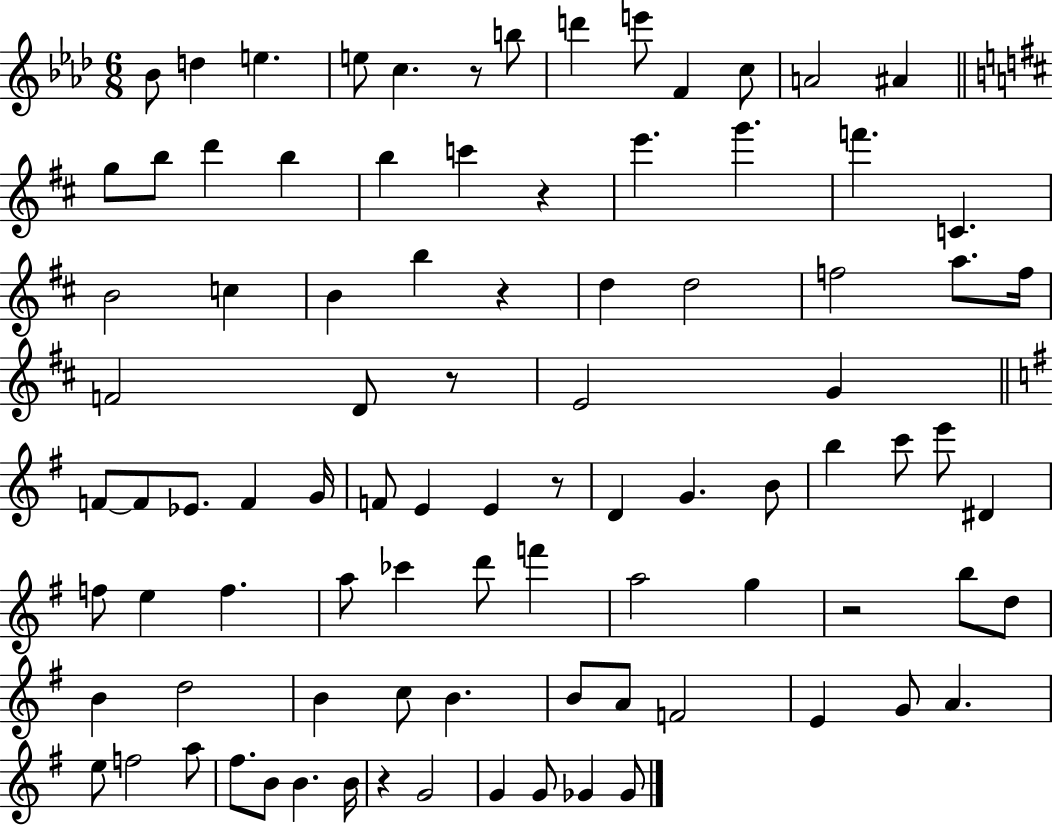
{
  \clef treble
  \numericTimeSignature
  \time 6/8
  \key aes \major
  bes'8 d''4 e''4. | e''8 c''4. r8 b''8 | d'''4 e'''8 f'4 c''8 | a'2 ais'4 | \break \bar "||" \break \key d \major g''8 b''8 d'''4 b''4 | b''4 c'''4 r4 | e'''4. g'''4. | f'''4. c'4. | \break b'2 c''4 | b'4 b''4 r4 | d''4 d''2 | f''2 a''8. f''16 | \break f'2 d'8 r8 | e'2 g'4 | \bar "||" \break \key e \minor f'8~ f'8 ees'8. f'4 g'16 | f'8 e'4 e'4 r8 | d'4 g'4. b'8 | b''4 c'''8 e'''8 dis'4 | \break f''8 e''4 f''4. | a''8 ces'''4 d'''8 f'''4 | a''2 g''4 | r2 b''8 d''8 | \break b'4 d''2 | b'4 c''8 b'4. | b'8 a'8 f'2 | e'4 g'8 a'4. | \break e''8 f''2 a''8 | fis''8. b'8 b'4. b'16 | r4 g'2 | g'4 g'8 ges'4 ges'8 | \break \bar "|."
}